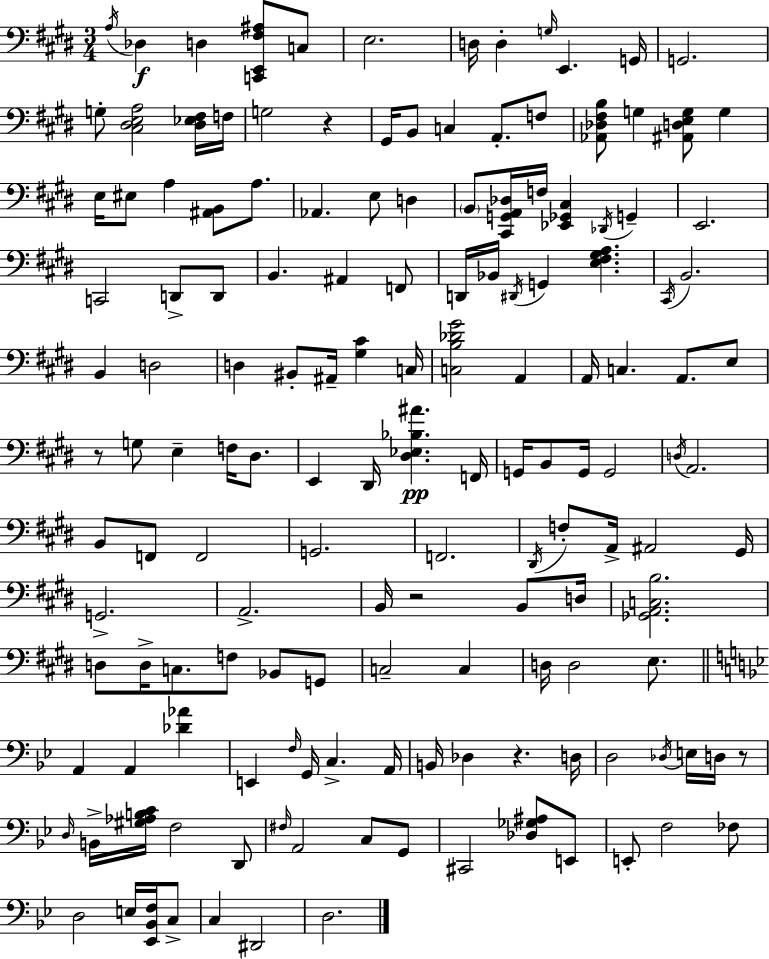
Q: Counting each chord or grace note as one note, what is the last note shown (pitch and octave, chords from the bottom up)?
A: D3